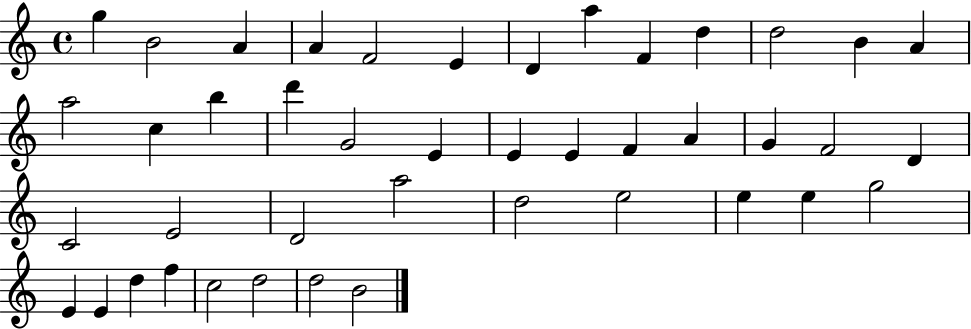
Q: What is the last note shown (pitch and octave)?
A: B4